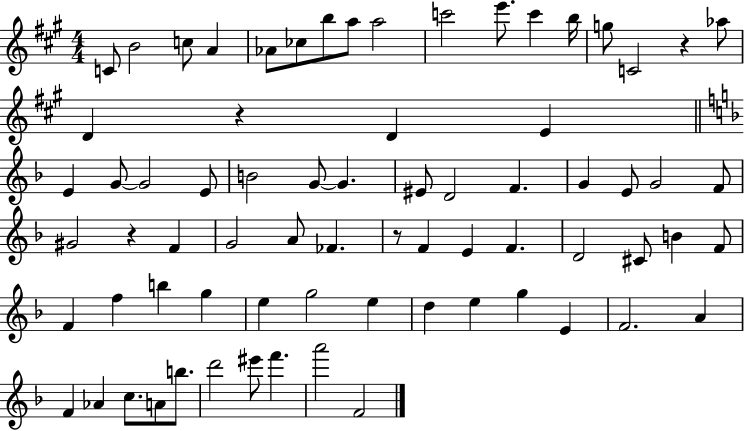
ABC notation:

X:1
T:
M:4/4
L:1/8
K:A
=C B4 =c A2 | _A _c b =a =a4 | =c'4 e'3/2 =c'2 b/2 | =g =C4 z2 _a |
D2 z2 D2 E2 ||
K:F
E2 G- G4 E | =B4 G- G3 | ^E D4 F3 | G2 E G4 F |
^G4 z2 F2 | G4 A _F3 | z F2 E2 F3 | D4 ^C =B2 F |
F2 f2 =b2 g2 | e2 g4 e2 | d2 e2 g2 E2 | F6 A2 |
F2 _A2 c3/2 =A =b3/2 | d'4 ^e' f'3 | a'4 F4 |]